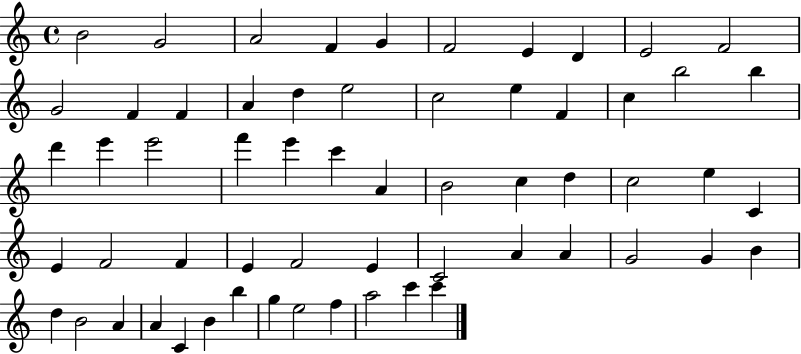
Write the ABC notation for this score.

X:1
T:
M:C
L:1/8
K:C
B4 G4 | A4 F2 G2 | F4 E2 D2 | E4 F4 |
G4 F2 F2 | A2 d2 e4 | c4 e2 F2 | c2 b4 b2 |
d'2 e'2 e'4 | f'2 e'2 c'2 A2 | B4 c2 d2 | c4 e2 C2 |
E2 F4 F2 | E2 F4 E2 | C4 A2 A2 | G4 G2 B2 |
d2 B4 A2 | A2 C2 B2 b2 | g2 e4 f2 | a4 c'2 c'2 |]